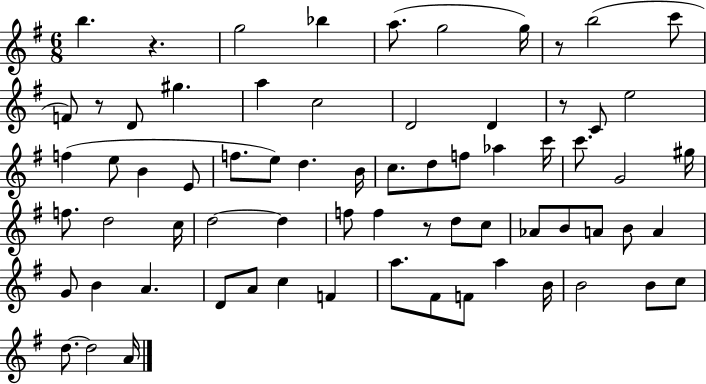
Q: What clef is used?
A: treble